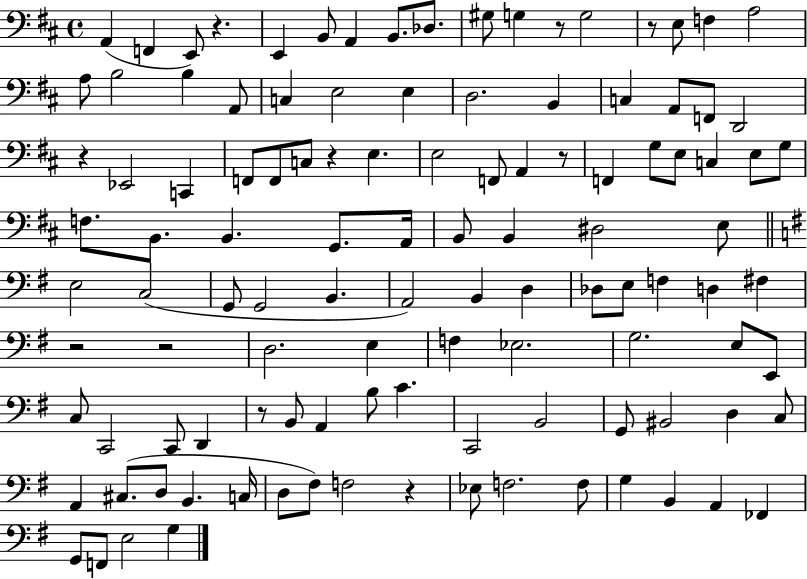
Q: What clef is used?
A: bass